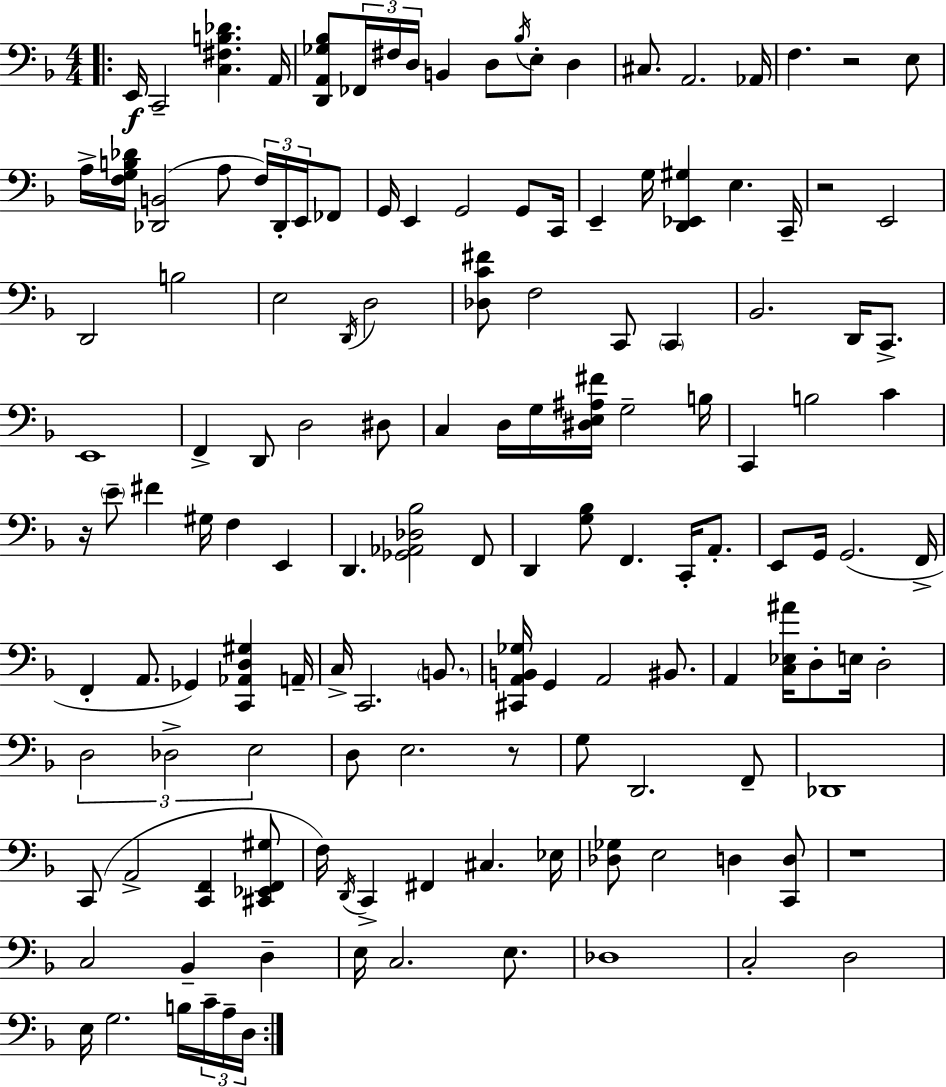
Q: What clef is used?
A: bass